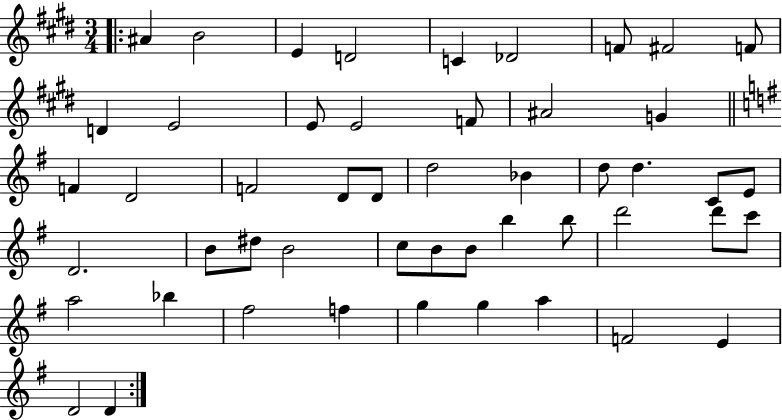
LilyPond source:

{
  \clef treble
  \numericTimeSignature
  \time 3/4
  \key e \major
  \repeat volta 2 { \bar ".|:" ais'4 b'2 | e'4 d'2 | c'4 des'2 | f'8 fis'2 f'8 | \break d'4 e'2 | e'8 e'2 f'8 | ais'2 g'4 | \bar "||" \break \key e \minor f'4 d'2 | f'2 d'8 d'8 | d''2 bes'4 | d''8 d''4. c'8 e'8 | \break d'2. | b'8 dis''8 b'2 | c''8 b'8 b'8 b''4 b''8 | d'''2 d'''8 c'''8 | \break a''2 bes''4 | fis''2 f''4 | g''4 g''4 a''4 | f'2 e'4 | \break d'2 d'4 | }
}